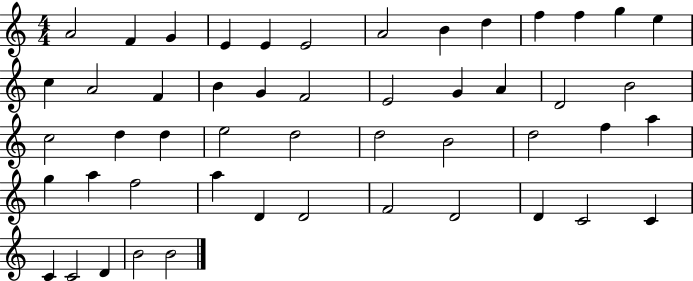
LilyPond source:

{
  \clef treble
  \numericTimeSignature
  \time 4/4
  \key c \major
  a'2 f'4 g'4 | e'4 e'4 e'2 | a'2 b'4 d''4 | f''4 f''4 g''4 e''4 | \break c''4 a'2 f'4 | b'4 g'4 f'2 | e'2 g'4 a'4 | d'2 b'2 | \break c''2 d''4 d''4 | e''2 d''2 | d''2 b'2 | d''2 f''4 a''4 | \break g''4 a''4 f''2 | a''4 d'4 d'2 | f'2 d'2 | d'4 c'2 c'4 | \break c'4 c'2 d'4 | b'2 b'2 | \bar "|."
}